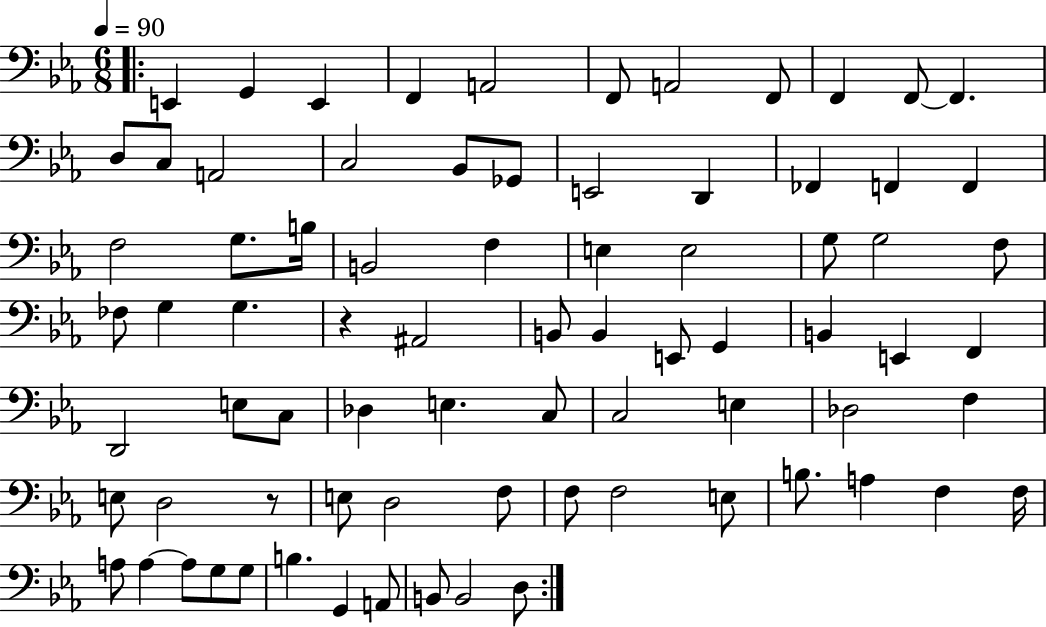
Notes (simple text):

E2/q G2/q E2/q F2/q A2/h F2/e A2/h F2/e F2/q F2/e F2/q. D3/e C3/e A2/h C3/h Bb2/e Gb2/e E2/h D2/q Fb2/q F2/q F2/q F3/h G3/e. B3/s B2/h F3/q E3/q E3/h G3/e G3/h F3/e Fb3/e G3/q G3/q. R/q A#2/h B2/e B2/q E2/e G2/q B2/q E2/q F2/q D2/h E3/e C3/e Db3/q E3/q. C3/e C3/h E3/q Db3/h F3/q E3/e D3/h R/e E3/e D3/h F3/e F3/e F3/h E3/e B3/e. A3/q F3/q F3/s A3/e A3/q A3/e G3/e G3/e B3/q. G2/q A2/e B2/e B2/h D3/e